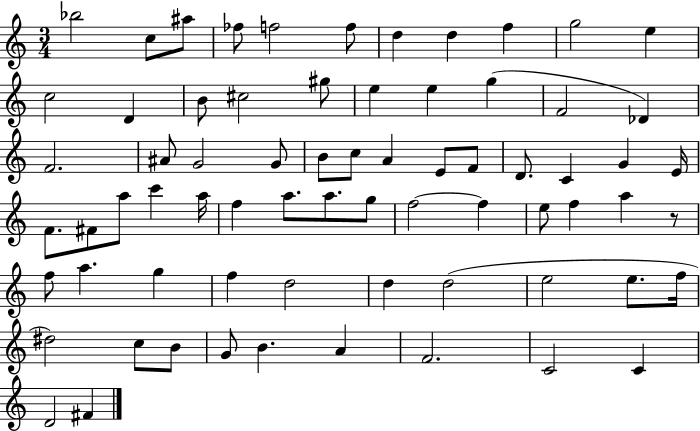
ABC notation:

X:1
T:
M:3/4
L:1/8
K:C
_b4 c ^a | _f =f4 =f | d2 d2 f2 | g4 e2 |
c4 D2 | B ^c4 ^g | e2 e2 (g2 | F4 _D2) |
F6 | ^A G4 G | B c A2 E F | D3/2 C2 G2 E/2 |
F3/2 ^F a c'2 a/2 | f2 a3/2 a3/2 g | f4- f2 | e f2 a2 z |
f a3 g2 | f2 d4 | d2 (d4 | e4 e3/2 f/2 |
^d4) c B | G B3 A2 | F6 | C4 C2 |
D4 ^F2 |]